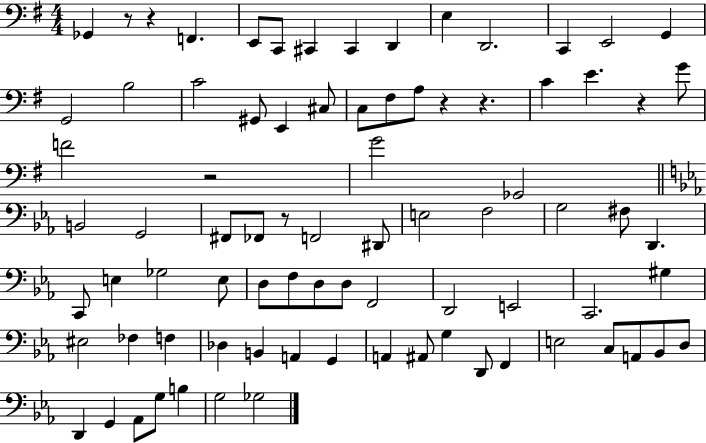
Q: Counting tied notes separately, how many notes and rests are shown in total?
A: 82